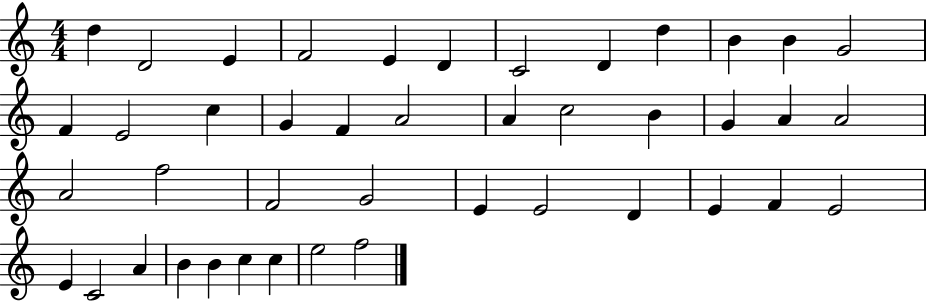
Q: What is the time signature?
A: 4/4